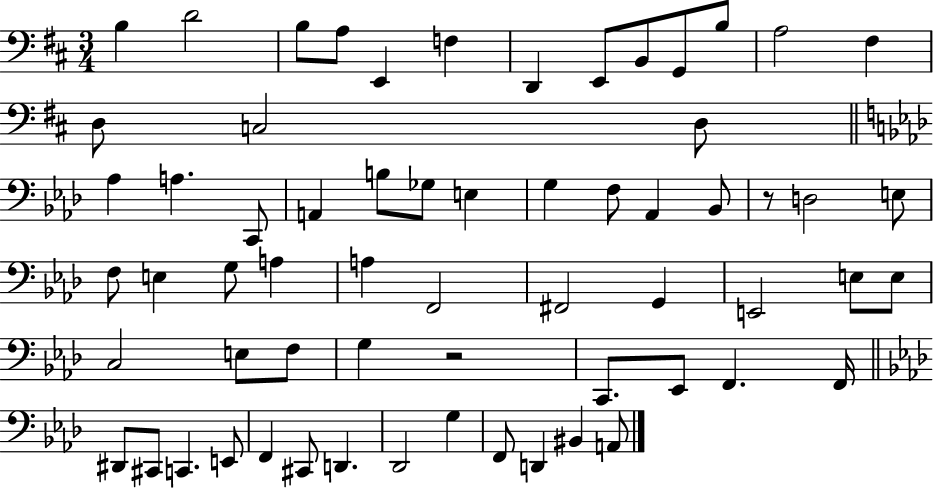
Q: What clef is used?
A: bass